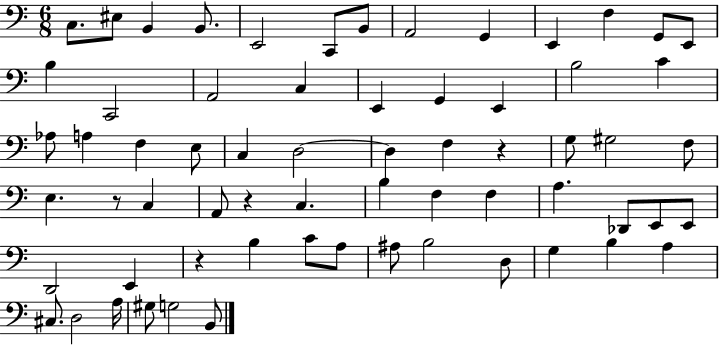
{
  \clef bass
  \numericTimeSignature
  \time 6/8
  \key c \major
  c8. eis8 b,4 b,8. | e,2 c,8 b,8 | a,2 g,4 | e,4 f4 g,8 e,8 | \break b4 c,2 | a,2 c4 | e,4 g,4 e,4 | b2 c'4 | \break aes8 a4 f4 e8 | c4 d2~ | d4 f4 r4 | g8 gis2 f8 | \break e4. r8 c4 | a,8 r4 c4. | b4 f4 f4 | a4. des,8 e,8 e,8 | \break d,2 e,4 | r4 b4 c'8 a8 | ais8 b2 d8 | g4 b4 a4 | \break cis8. d2 a16 | gis8 g2 b,8 | \bar "|."
}